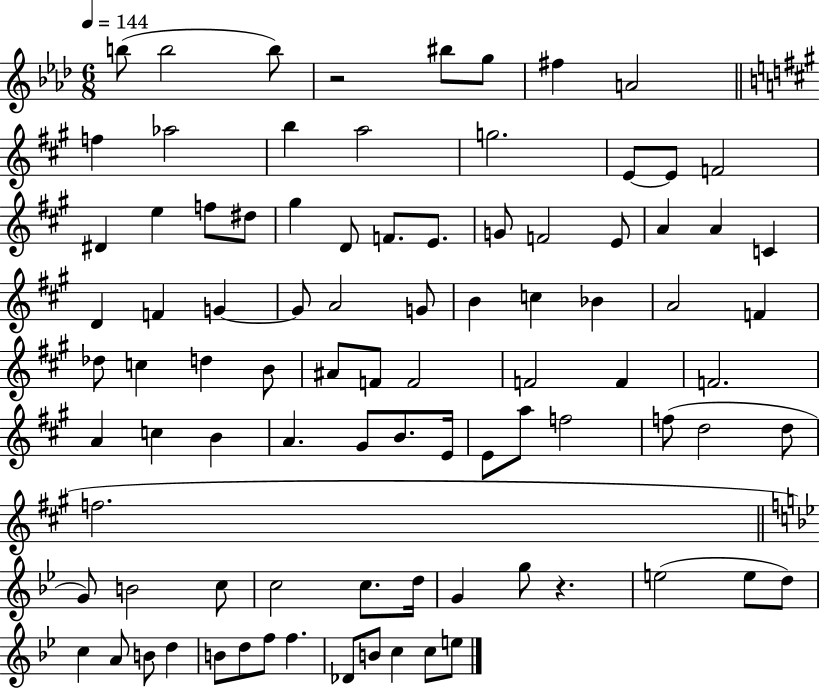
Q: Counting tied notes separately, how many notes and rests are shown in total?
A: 90